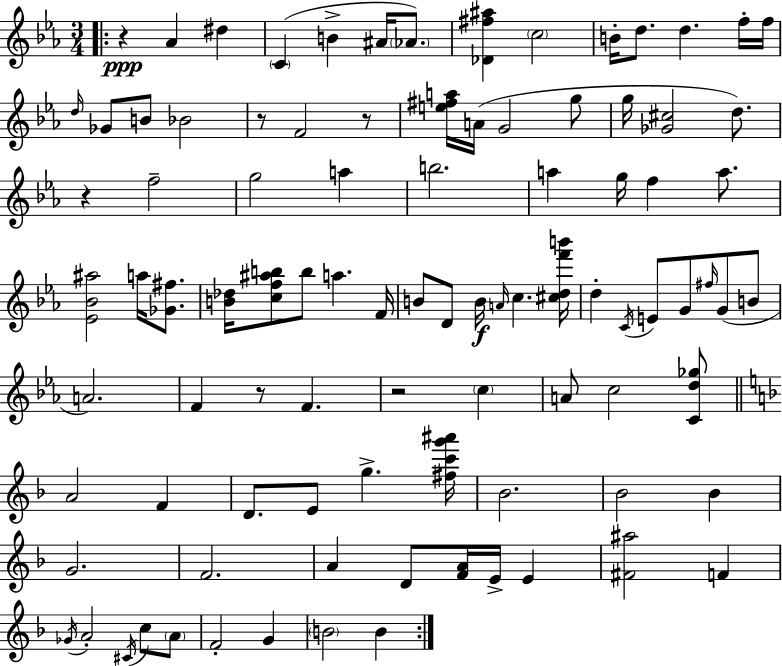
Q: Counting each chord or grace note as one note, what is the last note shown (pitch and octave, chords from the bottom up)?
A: B4